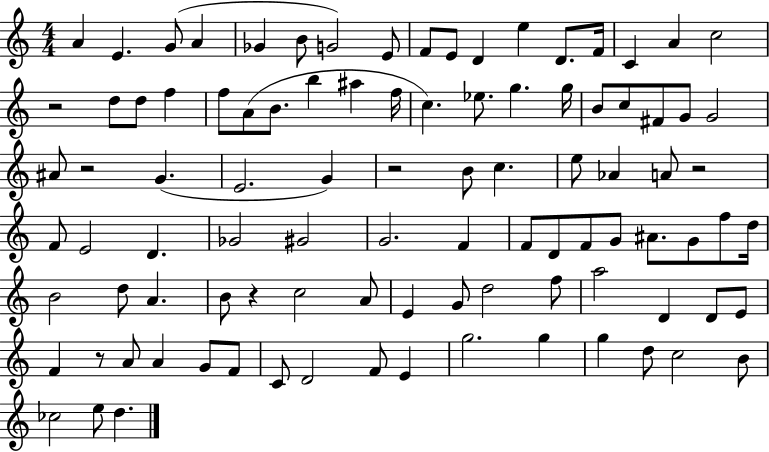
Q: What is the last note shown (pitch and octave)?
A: D5